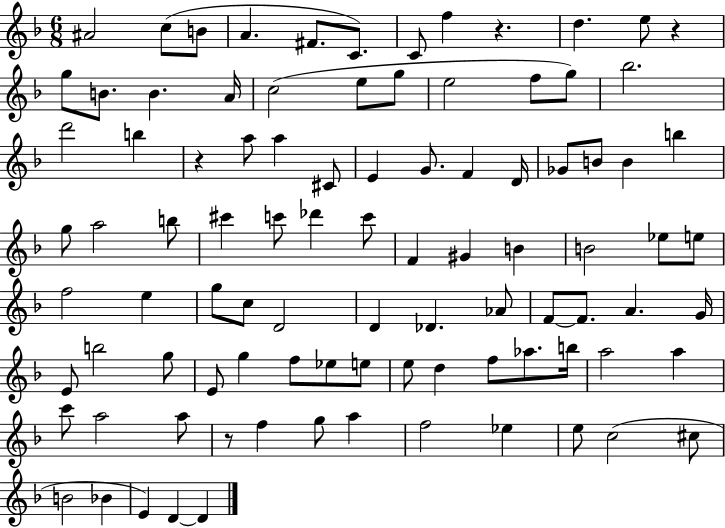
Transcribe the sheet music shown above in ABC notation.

X:1
T:
M:6/8
L:1/8
K:F
^A4 (c =B | A3 ^F3/2 C3/2) | C f2 z3 | d3 e z2 |
g =B3/2 =B3 A/2 | (c4 e g | e4 f g) | b6 |
d'4 =b2 | z2 a a2 ^C | E2 G3/2 F2 D/2 | _G =B =B2 =b2 |
g a4 =b | ^c'2 =c' _d'2 =c' | F2 ^G2 =B2 | =B4 _e =e |
f4 e2 | g c D4 | D2 _D3 _A | F- F3/2 A3 G/2 |
E =b4 g | E g2 f _e =e | e d2 f _a3/2 =b/2 | a4 a2 |
c' a4 a | z f2 g a2 | f4 _e2 | e (c4 ^c |
=B4 _B2 | E2) D2- D2 |]